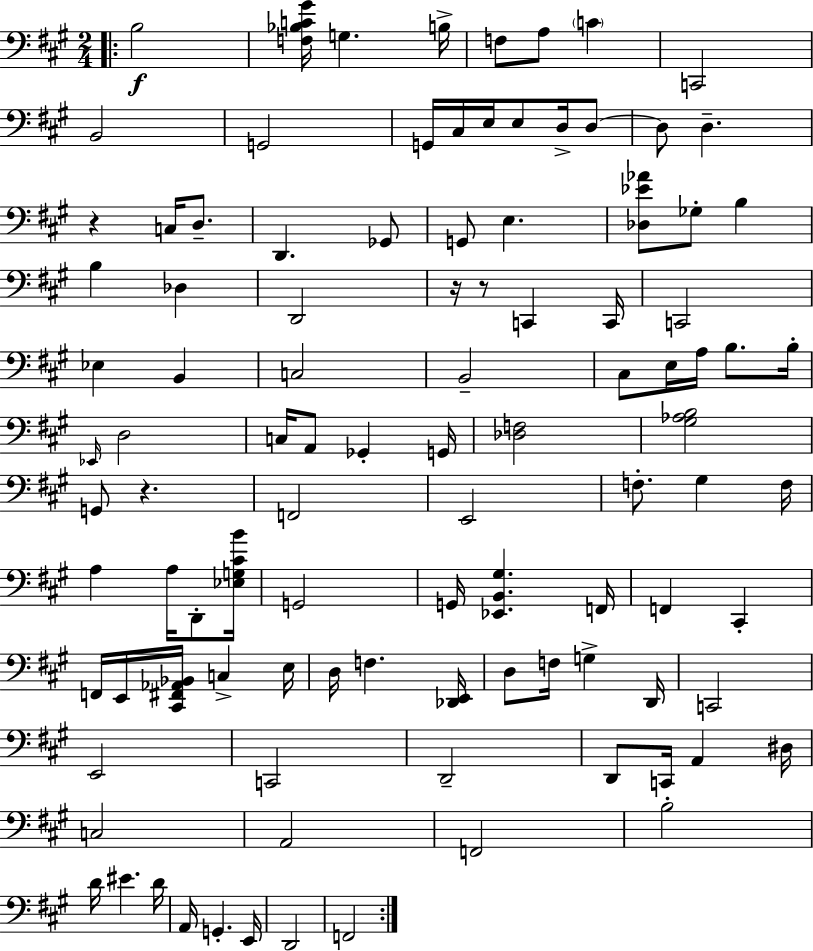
{
  \clef bass
  \numericTimeSignature
  \time 2/4
  \key a \major
  \repeat volta 2 { \bar ".|:" b2\f | <f bes c' gis'>16 g4. b16-> | f8 a8 \parenthesize c'4 | c,2 | \break b,2 | g,2 | g,16 cis16 e16 e8 d16-> d8~ | d8 d4.-- | \break r4 c16 d8.-- | d,4. ges,8 | g,8 e4. | <des ees' aes'>8 ges8-. b4 | \break b4 des4 | d,2 | r16 r8 c,4 c,16 | c,2 | \break ees4 b,4 | c2 | b,2-- | cis8 e16 a16 b8. b16-. | \break \grace { ees,16 } d2 | c16 a,8 ges,4-. g,16 | <des f>2 | <gis aes b>2 | \break g,8 r4. | f,2 | e,2 | f8.-. gis4 f16 | \break a4 a16 d,8-. <ees g cis' b'>16 | g,2 | g,16 <ees, b, gis>4. f,16 | f,4 cis,4-. | \break f,16 e,16 <cis, fis, aes, bes,>16 c4-> e16 | d16 f4. <des, e,>16 | d8 f16 g4-> d,16 | c,2 | \break e,2 | c,2 | d,2-- | d,8 c,16 a,4 dis16 | \break c2 | a,2 | f,2 | b2-. | \break d'16 eis'4. d'16 | a,16 g,4.-. e,16 | d,2 | f,2 | \break }
}